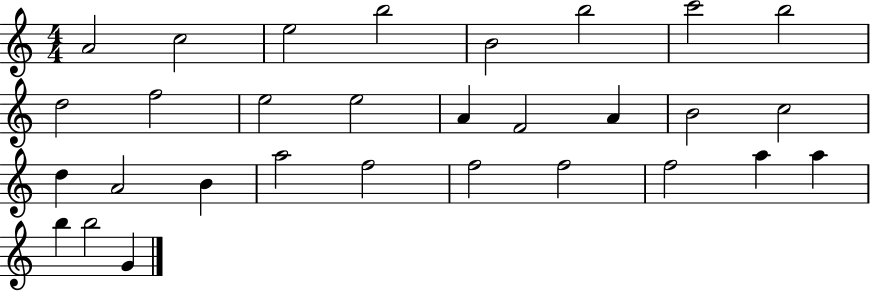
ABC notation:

X:1
T:
M:4/4
L:1/8
K:C
A4 c4 | e4 b4 | B4 b4 | c'4 b4 |
d4 f4 | e4 e4 | A2 F4 A2 | B4 c4 |
d2 A4 B2 | a4 f4 | f4 f4 | f4 a2 a2 |
b2 b4 G2 |]